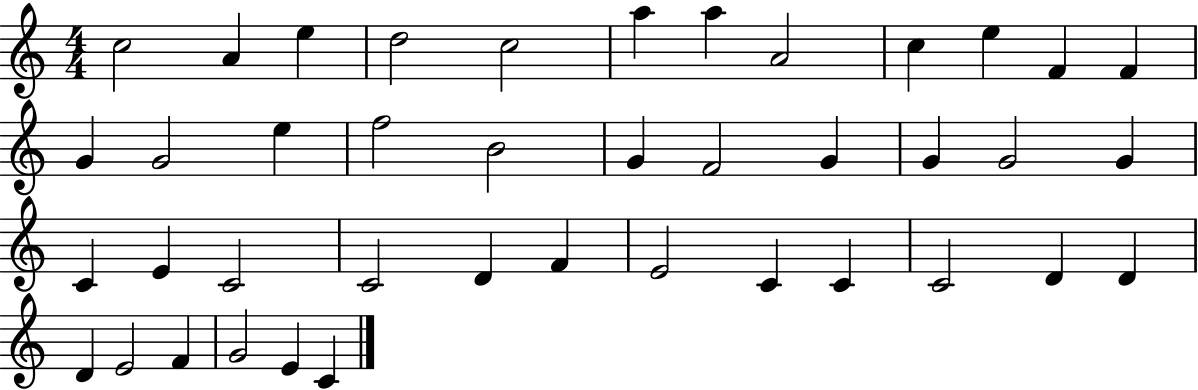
C5/h A4/q E5/q D5/h C5/h A5/q A5/q A4/h C5/q E5/q F4/q F4/q G4/q G4/h E5/q F5/h B4/h G4/q F4/h G4/q G4/q G4/h G4/q C4/q E4/q C4/h C4/h D4/q F4/q E4/h C4/q C4/q C4/h D4/q D4/q D4/q E4/h F4/q G4/h E4/q C4/q